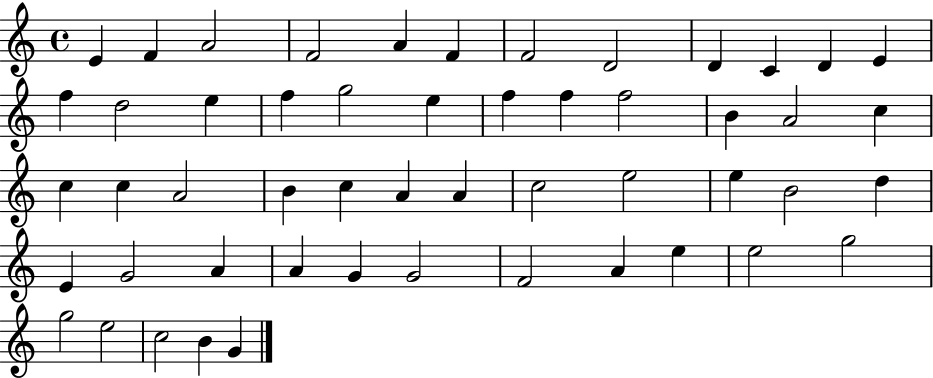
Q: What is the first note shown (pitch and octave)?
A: E4